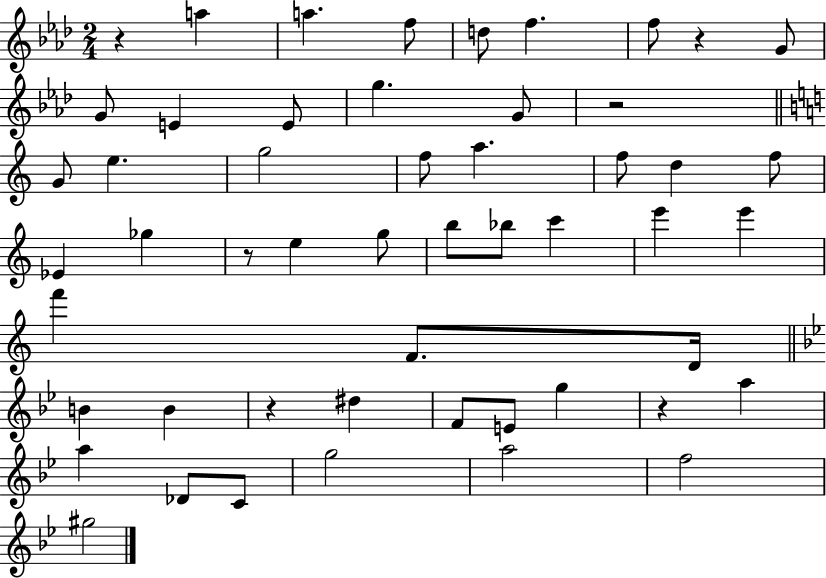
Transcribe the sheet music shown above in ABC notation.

X:1
T:
M:2/4
L:1/8
K:Ab
z2 =a2 | =a3 f | =d f3 | f z2 G |
G =E2 =E | g3 G | z4 ||
K:Am
G e3 | g4 | f a3 | f d2 f |
_E2 _g2 | z e2 g | b _b c'2 | e'2 e'2 |
f'2 F3/2 D/2 ||
K:Gm
=B2 =B2 | z2 ^d2 | F =E g2 | z2 a2 |
a2 _D C | g4 | a4 | f4 |
^g4 |]